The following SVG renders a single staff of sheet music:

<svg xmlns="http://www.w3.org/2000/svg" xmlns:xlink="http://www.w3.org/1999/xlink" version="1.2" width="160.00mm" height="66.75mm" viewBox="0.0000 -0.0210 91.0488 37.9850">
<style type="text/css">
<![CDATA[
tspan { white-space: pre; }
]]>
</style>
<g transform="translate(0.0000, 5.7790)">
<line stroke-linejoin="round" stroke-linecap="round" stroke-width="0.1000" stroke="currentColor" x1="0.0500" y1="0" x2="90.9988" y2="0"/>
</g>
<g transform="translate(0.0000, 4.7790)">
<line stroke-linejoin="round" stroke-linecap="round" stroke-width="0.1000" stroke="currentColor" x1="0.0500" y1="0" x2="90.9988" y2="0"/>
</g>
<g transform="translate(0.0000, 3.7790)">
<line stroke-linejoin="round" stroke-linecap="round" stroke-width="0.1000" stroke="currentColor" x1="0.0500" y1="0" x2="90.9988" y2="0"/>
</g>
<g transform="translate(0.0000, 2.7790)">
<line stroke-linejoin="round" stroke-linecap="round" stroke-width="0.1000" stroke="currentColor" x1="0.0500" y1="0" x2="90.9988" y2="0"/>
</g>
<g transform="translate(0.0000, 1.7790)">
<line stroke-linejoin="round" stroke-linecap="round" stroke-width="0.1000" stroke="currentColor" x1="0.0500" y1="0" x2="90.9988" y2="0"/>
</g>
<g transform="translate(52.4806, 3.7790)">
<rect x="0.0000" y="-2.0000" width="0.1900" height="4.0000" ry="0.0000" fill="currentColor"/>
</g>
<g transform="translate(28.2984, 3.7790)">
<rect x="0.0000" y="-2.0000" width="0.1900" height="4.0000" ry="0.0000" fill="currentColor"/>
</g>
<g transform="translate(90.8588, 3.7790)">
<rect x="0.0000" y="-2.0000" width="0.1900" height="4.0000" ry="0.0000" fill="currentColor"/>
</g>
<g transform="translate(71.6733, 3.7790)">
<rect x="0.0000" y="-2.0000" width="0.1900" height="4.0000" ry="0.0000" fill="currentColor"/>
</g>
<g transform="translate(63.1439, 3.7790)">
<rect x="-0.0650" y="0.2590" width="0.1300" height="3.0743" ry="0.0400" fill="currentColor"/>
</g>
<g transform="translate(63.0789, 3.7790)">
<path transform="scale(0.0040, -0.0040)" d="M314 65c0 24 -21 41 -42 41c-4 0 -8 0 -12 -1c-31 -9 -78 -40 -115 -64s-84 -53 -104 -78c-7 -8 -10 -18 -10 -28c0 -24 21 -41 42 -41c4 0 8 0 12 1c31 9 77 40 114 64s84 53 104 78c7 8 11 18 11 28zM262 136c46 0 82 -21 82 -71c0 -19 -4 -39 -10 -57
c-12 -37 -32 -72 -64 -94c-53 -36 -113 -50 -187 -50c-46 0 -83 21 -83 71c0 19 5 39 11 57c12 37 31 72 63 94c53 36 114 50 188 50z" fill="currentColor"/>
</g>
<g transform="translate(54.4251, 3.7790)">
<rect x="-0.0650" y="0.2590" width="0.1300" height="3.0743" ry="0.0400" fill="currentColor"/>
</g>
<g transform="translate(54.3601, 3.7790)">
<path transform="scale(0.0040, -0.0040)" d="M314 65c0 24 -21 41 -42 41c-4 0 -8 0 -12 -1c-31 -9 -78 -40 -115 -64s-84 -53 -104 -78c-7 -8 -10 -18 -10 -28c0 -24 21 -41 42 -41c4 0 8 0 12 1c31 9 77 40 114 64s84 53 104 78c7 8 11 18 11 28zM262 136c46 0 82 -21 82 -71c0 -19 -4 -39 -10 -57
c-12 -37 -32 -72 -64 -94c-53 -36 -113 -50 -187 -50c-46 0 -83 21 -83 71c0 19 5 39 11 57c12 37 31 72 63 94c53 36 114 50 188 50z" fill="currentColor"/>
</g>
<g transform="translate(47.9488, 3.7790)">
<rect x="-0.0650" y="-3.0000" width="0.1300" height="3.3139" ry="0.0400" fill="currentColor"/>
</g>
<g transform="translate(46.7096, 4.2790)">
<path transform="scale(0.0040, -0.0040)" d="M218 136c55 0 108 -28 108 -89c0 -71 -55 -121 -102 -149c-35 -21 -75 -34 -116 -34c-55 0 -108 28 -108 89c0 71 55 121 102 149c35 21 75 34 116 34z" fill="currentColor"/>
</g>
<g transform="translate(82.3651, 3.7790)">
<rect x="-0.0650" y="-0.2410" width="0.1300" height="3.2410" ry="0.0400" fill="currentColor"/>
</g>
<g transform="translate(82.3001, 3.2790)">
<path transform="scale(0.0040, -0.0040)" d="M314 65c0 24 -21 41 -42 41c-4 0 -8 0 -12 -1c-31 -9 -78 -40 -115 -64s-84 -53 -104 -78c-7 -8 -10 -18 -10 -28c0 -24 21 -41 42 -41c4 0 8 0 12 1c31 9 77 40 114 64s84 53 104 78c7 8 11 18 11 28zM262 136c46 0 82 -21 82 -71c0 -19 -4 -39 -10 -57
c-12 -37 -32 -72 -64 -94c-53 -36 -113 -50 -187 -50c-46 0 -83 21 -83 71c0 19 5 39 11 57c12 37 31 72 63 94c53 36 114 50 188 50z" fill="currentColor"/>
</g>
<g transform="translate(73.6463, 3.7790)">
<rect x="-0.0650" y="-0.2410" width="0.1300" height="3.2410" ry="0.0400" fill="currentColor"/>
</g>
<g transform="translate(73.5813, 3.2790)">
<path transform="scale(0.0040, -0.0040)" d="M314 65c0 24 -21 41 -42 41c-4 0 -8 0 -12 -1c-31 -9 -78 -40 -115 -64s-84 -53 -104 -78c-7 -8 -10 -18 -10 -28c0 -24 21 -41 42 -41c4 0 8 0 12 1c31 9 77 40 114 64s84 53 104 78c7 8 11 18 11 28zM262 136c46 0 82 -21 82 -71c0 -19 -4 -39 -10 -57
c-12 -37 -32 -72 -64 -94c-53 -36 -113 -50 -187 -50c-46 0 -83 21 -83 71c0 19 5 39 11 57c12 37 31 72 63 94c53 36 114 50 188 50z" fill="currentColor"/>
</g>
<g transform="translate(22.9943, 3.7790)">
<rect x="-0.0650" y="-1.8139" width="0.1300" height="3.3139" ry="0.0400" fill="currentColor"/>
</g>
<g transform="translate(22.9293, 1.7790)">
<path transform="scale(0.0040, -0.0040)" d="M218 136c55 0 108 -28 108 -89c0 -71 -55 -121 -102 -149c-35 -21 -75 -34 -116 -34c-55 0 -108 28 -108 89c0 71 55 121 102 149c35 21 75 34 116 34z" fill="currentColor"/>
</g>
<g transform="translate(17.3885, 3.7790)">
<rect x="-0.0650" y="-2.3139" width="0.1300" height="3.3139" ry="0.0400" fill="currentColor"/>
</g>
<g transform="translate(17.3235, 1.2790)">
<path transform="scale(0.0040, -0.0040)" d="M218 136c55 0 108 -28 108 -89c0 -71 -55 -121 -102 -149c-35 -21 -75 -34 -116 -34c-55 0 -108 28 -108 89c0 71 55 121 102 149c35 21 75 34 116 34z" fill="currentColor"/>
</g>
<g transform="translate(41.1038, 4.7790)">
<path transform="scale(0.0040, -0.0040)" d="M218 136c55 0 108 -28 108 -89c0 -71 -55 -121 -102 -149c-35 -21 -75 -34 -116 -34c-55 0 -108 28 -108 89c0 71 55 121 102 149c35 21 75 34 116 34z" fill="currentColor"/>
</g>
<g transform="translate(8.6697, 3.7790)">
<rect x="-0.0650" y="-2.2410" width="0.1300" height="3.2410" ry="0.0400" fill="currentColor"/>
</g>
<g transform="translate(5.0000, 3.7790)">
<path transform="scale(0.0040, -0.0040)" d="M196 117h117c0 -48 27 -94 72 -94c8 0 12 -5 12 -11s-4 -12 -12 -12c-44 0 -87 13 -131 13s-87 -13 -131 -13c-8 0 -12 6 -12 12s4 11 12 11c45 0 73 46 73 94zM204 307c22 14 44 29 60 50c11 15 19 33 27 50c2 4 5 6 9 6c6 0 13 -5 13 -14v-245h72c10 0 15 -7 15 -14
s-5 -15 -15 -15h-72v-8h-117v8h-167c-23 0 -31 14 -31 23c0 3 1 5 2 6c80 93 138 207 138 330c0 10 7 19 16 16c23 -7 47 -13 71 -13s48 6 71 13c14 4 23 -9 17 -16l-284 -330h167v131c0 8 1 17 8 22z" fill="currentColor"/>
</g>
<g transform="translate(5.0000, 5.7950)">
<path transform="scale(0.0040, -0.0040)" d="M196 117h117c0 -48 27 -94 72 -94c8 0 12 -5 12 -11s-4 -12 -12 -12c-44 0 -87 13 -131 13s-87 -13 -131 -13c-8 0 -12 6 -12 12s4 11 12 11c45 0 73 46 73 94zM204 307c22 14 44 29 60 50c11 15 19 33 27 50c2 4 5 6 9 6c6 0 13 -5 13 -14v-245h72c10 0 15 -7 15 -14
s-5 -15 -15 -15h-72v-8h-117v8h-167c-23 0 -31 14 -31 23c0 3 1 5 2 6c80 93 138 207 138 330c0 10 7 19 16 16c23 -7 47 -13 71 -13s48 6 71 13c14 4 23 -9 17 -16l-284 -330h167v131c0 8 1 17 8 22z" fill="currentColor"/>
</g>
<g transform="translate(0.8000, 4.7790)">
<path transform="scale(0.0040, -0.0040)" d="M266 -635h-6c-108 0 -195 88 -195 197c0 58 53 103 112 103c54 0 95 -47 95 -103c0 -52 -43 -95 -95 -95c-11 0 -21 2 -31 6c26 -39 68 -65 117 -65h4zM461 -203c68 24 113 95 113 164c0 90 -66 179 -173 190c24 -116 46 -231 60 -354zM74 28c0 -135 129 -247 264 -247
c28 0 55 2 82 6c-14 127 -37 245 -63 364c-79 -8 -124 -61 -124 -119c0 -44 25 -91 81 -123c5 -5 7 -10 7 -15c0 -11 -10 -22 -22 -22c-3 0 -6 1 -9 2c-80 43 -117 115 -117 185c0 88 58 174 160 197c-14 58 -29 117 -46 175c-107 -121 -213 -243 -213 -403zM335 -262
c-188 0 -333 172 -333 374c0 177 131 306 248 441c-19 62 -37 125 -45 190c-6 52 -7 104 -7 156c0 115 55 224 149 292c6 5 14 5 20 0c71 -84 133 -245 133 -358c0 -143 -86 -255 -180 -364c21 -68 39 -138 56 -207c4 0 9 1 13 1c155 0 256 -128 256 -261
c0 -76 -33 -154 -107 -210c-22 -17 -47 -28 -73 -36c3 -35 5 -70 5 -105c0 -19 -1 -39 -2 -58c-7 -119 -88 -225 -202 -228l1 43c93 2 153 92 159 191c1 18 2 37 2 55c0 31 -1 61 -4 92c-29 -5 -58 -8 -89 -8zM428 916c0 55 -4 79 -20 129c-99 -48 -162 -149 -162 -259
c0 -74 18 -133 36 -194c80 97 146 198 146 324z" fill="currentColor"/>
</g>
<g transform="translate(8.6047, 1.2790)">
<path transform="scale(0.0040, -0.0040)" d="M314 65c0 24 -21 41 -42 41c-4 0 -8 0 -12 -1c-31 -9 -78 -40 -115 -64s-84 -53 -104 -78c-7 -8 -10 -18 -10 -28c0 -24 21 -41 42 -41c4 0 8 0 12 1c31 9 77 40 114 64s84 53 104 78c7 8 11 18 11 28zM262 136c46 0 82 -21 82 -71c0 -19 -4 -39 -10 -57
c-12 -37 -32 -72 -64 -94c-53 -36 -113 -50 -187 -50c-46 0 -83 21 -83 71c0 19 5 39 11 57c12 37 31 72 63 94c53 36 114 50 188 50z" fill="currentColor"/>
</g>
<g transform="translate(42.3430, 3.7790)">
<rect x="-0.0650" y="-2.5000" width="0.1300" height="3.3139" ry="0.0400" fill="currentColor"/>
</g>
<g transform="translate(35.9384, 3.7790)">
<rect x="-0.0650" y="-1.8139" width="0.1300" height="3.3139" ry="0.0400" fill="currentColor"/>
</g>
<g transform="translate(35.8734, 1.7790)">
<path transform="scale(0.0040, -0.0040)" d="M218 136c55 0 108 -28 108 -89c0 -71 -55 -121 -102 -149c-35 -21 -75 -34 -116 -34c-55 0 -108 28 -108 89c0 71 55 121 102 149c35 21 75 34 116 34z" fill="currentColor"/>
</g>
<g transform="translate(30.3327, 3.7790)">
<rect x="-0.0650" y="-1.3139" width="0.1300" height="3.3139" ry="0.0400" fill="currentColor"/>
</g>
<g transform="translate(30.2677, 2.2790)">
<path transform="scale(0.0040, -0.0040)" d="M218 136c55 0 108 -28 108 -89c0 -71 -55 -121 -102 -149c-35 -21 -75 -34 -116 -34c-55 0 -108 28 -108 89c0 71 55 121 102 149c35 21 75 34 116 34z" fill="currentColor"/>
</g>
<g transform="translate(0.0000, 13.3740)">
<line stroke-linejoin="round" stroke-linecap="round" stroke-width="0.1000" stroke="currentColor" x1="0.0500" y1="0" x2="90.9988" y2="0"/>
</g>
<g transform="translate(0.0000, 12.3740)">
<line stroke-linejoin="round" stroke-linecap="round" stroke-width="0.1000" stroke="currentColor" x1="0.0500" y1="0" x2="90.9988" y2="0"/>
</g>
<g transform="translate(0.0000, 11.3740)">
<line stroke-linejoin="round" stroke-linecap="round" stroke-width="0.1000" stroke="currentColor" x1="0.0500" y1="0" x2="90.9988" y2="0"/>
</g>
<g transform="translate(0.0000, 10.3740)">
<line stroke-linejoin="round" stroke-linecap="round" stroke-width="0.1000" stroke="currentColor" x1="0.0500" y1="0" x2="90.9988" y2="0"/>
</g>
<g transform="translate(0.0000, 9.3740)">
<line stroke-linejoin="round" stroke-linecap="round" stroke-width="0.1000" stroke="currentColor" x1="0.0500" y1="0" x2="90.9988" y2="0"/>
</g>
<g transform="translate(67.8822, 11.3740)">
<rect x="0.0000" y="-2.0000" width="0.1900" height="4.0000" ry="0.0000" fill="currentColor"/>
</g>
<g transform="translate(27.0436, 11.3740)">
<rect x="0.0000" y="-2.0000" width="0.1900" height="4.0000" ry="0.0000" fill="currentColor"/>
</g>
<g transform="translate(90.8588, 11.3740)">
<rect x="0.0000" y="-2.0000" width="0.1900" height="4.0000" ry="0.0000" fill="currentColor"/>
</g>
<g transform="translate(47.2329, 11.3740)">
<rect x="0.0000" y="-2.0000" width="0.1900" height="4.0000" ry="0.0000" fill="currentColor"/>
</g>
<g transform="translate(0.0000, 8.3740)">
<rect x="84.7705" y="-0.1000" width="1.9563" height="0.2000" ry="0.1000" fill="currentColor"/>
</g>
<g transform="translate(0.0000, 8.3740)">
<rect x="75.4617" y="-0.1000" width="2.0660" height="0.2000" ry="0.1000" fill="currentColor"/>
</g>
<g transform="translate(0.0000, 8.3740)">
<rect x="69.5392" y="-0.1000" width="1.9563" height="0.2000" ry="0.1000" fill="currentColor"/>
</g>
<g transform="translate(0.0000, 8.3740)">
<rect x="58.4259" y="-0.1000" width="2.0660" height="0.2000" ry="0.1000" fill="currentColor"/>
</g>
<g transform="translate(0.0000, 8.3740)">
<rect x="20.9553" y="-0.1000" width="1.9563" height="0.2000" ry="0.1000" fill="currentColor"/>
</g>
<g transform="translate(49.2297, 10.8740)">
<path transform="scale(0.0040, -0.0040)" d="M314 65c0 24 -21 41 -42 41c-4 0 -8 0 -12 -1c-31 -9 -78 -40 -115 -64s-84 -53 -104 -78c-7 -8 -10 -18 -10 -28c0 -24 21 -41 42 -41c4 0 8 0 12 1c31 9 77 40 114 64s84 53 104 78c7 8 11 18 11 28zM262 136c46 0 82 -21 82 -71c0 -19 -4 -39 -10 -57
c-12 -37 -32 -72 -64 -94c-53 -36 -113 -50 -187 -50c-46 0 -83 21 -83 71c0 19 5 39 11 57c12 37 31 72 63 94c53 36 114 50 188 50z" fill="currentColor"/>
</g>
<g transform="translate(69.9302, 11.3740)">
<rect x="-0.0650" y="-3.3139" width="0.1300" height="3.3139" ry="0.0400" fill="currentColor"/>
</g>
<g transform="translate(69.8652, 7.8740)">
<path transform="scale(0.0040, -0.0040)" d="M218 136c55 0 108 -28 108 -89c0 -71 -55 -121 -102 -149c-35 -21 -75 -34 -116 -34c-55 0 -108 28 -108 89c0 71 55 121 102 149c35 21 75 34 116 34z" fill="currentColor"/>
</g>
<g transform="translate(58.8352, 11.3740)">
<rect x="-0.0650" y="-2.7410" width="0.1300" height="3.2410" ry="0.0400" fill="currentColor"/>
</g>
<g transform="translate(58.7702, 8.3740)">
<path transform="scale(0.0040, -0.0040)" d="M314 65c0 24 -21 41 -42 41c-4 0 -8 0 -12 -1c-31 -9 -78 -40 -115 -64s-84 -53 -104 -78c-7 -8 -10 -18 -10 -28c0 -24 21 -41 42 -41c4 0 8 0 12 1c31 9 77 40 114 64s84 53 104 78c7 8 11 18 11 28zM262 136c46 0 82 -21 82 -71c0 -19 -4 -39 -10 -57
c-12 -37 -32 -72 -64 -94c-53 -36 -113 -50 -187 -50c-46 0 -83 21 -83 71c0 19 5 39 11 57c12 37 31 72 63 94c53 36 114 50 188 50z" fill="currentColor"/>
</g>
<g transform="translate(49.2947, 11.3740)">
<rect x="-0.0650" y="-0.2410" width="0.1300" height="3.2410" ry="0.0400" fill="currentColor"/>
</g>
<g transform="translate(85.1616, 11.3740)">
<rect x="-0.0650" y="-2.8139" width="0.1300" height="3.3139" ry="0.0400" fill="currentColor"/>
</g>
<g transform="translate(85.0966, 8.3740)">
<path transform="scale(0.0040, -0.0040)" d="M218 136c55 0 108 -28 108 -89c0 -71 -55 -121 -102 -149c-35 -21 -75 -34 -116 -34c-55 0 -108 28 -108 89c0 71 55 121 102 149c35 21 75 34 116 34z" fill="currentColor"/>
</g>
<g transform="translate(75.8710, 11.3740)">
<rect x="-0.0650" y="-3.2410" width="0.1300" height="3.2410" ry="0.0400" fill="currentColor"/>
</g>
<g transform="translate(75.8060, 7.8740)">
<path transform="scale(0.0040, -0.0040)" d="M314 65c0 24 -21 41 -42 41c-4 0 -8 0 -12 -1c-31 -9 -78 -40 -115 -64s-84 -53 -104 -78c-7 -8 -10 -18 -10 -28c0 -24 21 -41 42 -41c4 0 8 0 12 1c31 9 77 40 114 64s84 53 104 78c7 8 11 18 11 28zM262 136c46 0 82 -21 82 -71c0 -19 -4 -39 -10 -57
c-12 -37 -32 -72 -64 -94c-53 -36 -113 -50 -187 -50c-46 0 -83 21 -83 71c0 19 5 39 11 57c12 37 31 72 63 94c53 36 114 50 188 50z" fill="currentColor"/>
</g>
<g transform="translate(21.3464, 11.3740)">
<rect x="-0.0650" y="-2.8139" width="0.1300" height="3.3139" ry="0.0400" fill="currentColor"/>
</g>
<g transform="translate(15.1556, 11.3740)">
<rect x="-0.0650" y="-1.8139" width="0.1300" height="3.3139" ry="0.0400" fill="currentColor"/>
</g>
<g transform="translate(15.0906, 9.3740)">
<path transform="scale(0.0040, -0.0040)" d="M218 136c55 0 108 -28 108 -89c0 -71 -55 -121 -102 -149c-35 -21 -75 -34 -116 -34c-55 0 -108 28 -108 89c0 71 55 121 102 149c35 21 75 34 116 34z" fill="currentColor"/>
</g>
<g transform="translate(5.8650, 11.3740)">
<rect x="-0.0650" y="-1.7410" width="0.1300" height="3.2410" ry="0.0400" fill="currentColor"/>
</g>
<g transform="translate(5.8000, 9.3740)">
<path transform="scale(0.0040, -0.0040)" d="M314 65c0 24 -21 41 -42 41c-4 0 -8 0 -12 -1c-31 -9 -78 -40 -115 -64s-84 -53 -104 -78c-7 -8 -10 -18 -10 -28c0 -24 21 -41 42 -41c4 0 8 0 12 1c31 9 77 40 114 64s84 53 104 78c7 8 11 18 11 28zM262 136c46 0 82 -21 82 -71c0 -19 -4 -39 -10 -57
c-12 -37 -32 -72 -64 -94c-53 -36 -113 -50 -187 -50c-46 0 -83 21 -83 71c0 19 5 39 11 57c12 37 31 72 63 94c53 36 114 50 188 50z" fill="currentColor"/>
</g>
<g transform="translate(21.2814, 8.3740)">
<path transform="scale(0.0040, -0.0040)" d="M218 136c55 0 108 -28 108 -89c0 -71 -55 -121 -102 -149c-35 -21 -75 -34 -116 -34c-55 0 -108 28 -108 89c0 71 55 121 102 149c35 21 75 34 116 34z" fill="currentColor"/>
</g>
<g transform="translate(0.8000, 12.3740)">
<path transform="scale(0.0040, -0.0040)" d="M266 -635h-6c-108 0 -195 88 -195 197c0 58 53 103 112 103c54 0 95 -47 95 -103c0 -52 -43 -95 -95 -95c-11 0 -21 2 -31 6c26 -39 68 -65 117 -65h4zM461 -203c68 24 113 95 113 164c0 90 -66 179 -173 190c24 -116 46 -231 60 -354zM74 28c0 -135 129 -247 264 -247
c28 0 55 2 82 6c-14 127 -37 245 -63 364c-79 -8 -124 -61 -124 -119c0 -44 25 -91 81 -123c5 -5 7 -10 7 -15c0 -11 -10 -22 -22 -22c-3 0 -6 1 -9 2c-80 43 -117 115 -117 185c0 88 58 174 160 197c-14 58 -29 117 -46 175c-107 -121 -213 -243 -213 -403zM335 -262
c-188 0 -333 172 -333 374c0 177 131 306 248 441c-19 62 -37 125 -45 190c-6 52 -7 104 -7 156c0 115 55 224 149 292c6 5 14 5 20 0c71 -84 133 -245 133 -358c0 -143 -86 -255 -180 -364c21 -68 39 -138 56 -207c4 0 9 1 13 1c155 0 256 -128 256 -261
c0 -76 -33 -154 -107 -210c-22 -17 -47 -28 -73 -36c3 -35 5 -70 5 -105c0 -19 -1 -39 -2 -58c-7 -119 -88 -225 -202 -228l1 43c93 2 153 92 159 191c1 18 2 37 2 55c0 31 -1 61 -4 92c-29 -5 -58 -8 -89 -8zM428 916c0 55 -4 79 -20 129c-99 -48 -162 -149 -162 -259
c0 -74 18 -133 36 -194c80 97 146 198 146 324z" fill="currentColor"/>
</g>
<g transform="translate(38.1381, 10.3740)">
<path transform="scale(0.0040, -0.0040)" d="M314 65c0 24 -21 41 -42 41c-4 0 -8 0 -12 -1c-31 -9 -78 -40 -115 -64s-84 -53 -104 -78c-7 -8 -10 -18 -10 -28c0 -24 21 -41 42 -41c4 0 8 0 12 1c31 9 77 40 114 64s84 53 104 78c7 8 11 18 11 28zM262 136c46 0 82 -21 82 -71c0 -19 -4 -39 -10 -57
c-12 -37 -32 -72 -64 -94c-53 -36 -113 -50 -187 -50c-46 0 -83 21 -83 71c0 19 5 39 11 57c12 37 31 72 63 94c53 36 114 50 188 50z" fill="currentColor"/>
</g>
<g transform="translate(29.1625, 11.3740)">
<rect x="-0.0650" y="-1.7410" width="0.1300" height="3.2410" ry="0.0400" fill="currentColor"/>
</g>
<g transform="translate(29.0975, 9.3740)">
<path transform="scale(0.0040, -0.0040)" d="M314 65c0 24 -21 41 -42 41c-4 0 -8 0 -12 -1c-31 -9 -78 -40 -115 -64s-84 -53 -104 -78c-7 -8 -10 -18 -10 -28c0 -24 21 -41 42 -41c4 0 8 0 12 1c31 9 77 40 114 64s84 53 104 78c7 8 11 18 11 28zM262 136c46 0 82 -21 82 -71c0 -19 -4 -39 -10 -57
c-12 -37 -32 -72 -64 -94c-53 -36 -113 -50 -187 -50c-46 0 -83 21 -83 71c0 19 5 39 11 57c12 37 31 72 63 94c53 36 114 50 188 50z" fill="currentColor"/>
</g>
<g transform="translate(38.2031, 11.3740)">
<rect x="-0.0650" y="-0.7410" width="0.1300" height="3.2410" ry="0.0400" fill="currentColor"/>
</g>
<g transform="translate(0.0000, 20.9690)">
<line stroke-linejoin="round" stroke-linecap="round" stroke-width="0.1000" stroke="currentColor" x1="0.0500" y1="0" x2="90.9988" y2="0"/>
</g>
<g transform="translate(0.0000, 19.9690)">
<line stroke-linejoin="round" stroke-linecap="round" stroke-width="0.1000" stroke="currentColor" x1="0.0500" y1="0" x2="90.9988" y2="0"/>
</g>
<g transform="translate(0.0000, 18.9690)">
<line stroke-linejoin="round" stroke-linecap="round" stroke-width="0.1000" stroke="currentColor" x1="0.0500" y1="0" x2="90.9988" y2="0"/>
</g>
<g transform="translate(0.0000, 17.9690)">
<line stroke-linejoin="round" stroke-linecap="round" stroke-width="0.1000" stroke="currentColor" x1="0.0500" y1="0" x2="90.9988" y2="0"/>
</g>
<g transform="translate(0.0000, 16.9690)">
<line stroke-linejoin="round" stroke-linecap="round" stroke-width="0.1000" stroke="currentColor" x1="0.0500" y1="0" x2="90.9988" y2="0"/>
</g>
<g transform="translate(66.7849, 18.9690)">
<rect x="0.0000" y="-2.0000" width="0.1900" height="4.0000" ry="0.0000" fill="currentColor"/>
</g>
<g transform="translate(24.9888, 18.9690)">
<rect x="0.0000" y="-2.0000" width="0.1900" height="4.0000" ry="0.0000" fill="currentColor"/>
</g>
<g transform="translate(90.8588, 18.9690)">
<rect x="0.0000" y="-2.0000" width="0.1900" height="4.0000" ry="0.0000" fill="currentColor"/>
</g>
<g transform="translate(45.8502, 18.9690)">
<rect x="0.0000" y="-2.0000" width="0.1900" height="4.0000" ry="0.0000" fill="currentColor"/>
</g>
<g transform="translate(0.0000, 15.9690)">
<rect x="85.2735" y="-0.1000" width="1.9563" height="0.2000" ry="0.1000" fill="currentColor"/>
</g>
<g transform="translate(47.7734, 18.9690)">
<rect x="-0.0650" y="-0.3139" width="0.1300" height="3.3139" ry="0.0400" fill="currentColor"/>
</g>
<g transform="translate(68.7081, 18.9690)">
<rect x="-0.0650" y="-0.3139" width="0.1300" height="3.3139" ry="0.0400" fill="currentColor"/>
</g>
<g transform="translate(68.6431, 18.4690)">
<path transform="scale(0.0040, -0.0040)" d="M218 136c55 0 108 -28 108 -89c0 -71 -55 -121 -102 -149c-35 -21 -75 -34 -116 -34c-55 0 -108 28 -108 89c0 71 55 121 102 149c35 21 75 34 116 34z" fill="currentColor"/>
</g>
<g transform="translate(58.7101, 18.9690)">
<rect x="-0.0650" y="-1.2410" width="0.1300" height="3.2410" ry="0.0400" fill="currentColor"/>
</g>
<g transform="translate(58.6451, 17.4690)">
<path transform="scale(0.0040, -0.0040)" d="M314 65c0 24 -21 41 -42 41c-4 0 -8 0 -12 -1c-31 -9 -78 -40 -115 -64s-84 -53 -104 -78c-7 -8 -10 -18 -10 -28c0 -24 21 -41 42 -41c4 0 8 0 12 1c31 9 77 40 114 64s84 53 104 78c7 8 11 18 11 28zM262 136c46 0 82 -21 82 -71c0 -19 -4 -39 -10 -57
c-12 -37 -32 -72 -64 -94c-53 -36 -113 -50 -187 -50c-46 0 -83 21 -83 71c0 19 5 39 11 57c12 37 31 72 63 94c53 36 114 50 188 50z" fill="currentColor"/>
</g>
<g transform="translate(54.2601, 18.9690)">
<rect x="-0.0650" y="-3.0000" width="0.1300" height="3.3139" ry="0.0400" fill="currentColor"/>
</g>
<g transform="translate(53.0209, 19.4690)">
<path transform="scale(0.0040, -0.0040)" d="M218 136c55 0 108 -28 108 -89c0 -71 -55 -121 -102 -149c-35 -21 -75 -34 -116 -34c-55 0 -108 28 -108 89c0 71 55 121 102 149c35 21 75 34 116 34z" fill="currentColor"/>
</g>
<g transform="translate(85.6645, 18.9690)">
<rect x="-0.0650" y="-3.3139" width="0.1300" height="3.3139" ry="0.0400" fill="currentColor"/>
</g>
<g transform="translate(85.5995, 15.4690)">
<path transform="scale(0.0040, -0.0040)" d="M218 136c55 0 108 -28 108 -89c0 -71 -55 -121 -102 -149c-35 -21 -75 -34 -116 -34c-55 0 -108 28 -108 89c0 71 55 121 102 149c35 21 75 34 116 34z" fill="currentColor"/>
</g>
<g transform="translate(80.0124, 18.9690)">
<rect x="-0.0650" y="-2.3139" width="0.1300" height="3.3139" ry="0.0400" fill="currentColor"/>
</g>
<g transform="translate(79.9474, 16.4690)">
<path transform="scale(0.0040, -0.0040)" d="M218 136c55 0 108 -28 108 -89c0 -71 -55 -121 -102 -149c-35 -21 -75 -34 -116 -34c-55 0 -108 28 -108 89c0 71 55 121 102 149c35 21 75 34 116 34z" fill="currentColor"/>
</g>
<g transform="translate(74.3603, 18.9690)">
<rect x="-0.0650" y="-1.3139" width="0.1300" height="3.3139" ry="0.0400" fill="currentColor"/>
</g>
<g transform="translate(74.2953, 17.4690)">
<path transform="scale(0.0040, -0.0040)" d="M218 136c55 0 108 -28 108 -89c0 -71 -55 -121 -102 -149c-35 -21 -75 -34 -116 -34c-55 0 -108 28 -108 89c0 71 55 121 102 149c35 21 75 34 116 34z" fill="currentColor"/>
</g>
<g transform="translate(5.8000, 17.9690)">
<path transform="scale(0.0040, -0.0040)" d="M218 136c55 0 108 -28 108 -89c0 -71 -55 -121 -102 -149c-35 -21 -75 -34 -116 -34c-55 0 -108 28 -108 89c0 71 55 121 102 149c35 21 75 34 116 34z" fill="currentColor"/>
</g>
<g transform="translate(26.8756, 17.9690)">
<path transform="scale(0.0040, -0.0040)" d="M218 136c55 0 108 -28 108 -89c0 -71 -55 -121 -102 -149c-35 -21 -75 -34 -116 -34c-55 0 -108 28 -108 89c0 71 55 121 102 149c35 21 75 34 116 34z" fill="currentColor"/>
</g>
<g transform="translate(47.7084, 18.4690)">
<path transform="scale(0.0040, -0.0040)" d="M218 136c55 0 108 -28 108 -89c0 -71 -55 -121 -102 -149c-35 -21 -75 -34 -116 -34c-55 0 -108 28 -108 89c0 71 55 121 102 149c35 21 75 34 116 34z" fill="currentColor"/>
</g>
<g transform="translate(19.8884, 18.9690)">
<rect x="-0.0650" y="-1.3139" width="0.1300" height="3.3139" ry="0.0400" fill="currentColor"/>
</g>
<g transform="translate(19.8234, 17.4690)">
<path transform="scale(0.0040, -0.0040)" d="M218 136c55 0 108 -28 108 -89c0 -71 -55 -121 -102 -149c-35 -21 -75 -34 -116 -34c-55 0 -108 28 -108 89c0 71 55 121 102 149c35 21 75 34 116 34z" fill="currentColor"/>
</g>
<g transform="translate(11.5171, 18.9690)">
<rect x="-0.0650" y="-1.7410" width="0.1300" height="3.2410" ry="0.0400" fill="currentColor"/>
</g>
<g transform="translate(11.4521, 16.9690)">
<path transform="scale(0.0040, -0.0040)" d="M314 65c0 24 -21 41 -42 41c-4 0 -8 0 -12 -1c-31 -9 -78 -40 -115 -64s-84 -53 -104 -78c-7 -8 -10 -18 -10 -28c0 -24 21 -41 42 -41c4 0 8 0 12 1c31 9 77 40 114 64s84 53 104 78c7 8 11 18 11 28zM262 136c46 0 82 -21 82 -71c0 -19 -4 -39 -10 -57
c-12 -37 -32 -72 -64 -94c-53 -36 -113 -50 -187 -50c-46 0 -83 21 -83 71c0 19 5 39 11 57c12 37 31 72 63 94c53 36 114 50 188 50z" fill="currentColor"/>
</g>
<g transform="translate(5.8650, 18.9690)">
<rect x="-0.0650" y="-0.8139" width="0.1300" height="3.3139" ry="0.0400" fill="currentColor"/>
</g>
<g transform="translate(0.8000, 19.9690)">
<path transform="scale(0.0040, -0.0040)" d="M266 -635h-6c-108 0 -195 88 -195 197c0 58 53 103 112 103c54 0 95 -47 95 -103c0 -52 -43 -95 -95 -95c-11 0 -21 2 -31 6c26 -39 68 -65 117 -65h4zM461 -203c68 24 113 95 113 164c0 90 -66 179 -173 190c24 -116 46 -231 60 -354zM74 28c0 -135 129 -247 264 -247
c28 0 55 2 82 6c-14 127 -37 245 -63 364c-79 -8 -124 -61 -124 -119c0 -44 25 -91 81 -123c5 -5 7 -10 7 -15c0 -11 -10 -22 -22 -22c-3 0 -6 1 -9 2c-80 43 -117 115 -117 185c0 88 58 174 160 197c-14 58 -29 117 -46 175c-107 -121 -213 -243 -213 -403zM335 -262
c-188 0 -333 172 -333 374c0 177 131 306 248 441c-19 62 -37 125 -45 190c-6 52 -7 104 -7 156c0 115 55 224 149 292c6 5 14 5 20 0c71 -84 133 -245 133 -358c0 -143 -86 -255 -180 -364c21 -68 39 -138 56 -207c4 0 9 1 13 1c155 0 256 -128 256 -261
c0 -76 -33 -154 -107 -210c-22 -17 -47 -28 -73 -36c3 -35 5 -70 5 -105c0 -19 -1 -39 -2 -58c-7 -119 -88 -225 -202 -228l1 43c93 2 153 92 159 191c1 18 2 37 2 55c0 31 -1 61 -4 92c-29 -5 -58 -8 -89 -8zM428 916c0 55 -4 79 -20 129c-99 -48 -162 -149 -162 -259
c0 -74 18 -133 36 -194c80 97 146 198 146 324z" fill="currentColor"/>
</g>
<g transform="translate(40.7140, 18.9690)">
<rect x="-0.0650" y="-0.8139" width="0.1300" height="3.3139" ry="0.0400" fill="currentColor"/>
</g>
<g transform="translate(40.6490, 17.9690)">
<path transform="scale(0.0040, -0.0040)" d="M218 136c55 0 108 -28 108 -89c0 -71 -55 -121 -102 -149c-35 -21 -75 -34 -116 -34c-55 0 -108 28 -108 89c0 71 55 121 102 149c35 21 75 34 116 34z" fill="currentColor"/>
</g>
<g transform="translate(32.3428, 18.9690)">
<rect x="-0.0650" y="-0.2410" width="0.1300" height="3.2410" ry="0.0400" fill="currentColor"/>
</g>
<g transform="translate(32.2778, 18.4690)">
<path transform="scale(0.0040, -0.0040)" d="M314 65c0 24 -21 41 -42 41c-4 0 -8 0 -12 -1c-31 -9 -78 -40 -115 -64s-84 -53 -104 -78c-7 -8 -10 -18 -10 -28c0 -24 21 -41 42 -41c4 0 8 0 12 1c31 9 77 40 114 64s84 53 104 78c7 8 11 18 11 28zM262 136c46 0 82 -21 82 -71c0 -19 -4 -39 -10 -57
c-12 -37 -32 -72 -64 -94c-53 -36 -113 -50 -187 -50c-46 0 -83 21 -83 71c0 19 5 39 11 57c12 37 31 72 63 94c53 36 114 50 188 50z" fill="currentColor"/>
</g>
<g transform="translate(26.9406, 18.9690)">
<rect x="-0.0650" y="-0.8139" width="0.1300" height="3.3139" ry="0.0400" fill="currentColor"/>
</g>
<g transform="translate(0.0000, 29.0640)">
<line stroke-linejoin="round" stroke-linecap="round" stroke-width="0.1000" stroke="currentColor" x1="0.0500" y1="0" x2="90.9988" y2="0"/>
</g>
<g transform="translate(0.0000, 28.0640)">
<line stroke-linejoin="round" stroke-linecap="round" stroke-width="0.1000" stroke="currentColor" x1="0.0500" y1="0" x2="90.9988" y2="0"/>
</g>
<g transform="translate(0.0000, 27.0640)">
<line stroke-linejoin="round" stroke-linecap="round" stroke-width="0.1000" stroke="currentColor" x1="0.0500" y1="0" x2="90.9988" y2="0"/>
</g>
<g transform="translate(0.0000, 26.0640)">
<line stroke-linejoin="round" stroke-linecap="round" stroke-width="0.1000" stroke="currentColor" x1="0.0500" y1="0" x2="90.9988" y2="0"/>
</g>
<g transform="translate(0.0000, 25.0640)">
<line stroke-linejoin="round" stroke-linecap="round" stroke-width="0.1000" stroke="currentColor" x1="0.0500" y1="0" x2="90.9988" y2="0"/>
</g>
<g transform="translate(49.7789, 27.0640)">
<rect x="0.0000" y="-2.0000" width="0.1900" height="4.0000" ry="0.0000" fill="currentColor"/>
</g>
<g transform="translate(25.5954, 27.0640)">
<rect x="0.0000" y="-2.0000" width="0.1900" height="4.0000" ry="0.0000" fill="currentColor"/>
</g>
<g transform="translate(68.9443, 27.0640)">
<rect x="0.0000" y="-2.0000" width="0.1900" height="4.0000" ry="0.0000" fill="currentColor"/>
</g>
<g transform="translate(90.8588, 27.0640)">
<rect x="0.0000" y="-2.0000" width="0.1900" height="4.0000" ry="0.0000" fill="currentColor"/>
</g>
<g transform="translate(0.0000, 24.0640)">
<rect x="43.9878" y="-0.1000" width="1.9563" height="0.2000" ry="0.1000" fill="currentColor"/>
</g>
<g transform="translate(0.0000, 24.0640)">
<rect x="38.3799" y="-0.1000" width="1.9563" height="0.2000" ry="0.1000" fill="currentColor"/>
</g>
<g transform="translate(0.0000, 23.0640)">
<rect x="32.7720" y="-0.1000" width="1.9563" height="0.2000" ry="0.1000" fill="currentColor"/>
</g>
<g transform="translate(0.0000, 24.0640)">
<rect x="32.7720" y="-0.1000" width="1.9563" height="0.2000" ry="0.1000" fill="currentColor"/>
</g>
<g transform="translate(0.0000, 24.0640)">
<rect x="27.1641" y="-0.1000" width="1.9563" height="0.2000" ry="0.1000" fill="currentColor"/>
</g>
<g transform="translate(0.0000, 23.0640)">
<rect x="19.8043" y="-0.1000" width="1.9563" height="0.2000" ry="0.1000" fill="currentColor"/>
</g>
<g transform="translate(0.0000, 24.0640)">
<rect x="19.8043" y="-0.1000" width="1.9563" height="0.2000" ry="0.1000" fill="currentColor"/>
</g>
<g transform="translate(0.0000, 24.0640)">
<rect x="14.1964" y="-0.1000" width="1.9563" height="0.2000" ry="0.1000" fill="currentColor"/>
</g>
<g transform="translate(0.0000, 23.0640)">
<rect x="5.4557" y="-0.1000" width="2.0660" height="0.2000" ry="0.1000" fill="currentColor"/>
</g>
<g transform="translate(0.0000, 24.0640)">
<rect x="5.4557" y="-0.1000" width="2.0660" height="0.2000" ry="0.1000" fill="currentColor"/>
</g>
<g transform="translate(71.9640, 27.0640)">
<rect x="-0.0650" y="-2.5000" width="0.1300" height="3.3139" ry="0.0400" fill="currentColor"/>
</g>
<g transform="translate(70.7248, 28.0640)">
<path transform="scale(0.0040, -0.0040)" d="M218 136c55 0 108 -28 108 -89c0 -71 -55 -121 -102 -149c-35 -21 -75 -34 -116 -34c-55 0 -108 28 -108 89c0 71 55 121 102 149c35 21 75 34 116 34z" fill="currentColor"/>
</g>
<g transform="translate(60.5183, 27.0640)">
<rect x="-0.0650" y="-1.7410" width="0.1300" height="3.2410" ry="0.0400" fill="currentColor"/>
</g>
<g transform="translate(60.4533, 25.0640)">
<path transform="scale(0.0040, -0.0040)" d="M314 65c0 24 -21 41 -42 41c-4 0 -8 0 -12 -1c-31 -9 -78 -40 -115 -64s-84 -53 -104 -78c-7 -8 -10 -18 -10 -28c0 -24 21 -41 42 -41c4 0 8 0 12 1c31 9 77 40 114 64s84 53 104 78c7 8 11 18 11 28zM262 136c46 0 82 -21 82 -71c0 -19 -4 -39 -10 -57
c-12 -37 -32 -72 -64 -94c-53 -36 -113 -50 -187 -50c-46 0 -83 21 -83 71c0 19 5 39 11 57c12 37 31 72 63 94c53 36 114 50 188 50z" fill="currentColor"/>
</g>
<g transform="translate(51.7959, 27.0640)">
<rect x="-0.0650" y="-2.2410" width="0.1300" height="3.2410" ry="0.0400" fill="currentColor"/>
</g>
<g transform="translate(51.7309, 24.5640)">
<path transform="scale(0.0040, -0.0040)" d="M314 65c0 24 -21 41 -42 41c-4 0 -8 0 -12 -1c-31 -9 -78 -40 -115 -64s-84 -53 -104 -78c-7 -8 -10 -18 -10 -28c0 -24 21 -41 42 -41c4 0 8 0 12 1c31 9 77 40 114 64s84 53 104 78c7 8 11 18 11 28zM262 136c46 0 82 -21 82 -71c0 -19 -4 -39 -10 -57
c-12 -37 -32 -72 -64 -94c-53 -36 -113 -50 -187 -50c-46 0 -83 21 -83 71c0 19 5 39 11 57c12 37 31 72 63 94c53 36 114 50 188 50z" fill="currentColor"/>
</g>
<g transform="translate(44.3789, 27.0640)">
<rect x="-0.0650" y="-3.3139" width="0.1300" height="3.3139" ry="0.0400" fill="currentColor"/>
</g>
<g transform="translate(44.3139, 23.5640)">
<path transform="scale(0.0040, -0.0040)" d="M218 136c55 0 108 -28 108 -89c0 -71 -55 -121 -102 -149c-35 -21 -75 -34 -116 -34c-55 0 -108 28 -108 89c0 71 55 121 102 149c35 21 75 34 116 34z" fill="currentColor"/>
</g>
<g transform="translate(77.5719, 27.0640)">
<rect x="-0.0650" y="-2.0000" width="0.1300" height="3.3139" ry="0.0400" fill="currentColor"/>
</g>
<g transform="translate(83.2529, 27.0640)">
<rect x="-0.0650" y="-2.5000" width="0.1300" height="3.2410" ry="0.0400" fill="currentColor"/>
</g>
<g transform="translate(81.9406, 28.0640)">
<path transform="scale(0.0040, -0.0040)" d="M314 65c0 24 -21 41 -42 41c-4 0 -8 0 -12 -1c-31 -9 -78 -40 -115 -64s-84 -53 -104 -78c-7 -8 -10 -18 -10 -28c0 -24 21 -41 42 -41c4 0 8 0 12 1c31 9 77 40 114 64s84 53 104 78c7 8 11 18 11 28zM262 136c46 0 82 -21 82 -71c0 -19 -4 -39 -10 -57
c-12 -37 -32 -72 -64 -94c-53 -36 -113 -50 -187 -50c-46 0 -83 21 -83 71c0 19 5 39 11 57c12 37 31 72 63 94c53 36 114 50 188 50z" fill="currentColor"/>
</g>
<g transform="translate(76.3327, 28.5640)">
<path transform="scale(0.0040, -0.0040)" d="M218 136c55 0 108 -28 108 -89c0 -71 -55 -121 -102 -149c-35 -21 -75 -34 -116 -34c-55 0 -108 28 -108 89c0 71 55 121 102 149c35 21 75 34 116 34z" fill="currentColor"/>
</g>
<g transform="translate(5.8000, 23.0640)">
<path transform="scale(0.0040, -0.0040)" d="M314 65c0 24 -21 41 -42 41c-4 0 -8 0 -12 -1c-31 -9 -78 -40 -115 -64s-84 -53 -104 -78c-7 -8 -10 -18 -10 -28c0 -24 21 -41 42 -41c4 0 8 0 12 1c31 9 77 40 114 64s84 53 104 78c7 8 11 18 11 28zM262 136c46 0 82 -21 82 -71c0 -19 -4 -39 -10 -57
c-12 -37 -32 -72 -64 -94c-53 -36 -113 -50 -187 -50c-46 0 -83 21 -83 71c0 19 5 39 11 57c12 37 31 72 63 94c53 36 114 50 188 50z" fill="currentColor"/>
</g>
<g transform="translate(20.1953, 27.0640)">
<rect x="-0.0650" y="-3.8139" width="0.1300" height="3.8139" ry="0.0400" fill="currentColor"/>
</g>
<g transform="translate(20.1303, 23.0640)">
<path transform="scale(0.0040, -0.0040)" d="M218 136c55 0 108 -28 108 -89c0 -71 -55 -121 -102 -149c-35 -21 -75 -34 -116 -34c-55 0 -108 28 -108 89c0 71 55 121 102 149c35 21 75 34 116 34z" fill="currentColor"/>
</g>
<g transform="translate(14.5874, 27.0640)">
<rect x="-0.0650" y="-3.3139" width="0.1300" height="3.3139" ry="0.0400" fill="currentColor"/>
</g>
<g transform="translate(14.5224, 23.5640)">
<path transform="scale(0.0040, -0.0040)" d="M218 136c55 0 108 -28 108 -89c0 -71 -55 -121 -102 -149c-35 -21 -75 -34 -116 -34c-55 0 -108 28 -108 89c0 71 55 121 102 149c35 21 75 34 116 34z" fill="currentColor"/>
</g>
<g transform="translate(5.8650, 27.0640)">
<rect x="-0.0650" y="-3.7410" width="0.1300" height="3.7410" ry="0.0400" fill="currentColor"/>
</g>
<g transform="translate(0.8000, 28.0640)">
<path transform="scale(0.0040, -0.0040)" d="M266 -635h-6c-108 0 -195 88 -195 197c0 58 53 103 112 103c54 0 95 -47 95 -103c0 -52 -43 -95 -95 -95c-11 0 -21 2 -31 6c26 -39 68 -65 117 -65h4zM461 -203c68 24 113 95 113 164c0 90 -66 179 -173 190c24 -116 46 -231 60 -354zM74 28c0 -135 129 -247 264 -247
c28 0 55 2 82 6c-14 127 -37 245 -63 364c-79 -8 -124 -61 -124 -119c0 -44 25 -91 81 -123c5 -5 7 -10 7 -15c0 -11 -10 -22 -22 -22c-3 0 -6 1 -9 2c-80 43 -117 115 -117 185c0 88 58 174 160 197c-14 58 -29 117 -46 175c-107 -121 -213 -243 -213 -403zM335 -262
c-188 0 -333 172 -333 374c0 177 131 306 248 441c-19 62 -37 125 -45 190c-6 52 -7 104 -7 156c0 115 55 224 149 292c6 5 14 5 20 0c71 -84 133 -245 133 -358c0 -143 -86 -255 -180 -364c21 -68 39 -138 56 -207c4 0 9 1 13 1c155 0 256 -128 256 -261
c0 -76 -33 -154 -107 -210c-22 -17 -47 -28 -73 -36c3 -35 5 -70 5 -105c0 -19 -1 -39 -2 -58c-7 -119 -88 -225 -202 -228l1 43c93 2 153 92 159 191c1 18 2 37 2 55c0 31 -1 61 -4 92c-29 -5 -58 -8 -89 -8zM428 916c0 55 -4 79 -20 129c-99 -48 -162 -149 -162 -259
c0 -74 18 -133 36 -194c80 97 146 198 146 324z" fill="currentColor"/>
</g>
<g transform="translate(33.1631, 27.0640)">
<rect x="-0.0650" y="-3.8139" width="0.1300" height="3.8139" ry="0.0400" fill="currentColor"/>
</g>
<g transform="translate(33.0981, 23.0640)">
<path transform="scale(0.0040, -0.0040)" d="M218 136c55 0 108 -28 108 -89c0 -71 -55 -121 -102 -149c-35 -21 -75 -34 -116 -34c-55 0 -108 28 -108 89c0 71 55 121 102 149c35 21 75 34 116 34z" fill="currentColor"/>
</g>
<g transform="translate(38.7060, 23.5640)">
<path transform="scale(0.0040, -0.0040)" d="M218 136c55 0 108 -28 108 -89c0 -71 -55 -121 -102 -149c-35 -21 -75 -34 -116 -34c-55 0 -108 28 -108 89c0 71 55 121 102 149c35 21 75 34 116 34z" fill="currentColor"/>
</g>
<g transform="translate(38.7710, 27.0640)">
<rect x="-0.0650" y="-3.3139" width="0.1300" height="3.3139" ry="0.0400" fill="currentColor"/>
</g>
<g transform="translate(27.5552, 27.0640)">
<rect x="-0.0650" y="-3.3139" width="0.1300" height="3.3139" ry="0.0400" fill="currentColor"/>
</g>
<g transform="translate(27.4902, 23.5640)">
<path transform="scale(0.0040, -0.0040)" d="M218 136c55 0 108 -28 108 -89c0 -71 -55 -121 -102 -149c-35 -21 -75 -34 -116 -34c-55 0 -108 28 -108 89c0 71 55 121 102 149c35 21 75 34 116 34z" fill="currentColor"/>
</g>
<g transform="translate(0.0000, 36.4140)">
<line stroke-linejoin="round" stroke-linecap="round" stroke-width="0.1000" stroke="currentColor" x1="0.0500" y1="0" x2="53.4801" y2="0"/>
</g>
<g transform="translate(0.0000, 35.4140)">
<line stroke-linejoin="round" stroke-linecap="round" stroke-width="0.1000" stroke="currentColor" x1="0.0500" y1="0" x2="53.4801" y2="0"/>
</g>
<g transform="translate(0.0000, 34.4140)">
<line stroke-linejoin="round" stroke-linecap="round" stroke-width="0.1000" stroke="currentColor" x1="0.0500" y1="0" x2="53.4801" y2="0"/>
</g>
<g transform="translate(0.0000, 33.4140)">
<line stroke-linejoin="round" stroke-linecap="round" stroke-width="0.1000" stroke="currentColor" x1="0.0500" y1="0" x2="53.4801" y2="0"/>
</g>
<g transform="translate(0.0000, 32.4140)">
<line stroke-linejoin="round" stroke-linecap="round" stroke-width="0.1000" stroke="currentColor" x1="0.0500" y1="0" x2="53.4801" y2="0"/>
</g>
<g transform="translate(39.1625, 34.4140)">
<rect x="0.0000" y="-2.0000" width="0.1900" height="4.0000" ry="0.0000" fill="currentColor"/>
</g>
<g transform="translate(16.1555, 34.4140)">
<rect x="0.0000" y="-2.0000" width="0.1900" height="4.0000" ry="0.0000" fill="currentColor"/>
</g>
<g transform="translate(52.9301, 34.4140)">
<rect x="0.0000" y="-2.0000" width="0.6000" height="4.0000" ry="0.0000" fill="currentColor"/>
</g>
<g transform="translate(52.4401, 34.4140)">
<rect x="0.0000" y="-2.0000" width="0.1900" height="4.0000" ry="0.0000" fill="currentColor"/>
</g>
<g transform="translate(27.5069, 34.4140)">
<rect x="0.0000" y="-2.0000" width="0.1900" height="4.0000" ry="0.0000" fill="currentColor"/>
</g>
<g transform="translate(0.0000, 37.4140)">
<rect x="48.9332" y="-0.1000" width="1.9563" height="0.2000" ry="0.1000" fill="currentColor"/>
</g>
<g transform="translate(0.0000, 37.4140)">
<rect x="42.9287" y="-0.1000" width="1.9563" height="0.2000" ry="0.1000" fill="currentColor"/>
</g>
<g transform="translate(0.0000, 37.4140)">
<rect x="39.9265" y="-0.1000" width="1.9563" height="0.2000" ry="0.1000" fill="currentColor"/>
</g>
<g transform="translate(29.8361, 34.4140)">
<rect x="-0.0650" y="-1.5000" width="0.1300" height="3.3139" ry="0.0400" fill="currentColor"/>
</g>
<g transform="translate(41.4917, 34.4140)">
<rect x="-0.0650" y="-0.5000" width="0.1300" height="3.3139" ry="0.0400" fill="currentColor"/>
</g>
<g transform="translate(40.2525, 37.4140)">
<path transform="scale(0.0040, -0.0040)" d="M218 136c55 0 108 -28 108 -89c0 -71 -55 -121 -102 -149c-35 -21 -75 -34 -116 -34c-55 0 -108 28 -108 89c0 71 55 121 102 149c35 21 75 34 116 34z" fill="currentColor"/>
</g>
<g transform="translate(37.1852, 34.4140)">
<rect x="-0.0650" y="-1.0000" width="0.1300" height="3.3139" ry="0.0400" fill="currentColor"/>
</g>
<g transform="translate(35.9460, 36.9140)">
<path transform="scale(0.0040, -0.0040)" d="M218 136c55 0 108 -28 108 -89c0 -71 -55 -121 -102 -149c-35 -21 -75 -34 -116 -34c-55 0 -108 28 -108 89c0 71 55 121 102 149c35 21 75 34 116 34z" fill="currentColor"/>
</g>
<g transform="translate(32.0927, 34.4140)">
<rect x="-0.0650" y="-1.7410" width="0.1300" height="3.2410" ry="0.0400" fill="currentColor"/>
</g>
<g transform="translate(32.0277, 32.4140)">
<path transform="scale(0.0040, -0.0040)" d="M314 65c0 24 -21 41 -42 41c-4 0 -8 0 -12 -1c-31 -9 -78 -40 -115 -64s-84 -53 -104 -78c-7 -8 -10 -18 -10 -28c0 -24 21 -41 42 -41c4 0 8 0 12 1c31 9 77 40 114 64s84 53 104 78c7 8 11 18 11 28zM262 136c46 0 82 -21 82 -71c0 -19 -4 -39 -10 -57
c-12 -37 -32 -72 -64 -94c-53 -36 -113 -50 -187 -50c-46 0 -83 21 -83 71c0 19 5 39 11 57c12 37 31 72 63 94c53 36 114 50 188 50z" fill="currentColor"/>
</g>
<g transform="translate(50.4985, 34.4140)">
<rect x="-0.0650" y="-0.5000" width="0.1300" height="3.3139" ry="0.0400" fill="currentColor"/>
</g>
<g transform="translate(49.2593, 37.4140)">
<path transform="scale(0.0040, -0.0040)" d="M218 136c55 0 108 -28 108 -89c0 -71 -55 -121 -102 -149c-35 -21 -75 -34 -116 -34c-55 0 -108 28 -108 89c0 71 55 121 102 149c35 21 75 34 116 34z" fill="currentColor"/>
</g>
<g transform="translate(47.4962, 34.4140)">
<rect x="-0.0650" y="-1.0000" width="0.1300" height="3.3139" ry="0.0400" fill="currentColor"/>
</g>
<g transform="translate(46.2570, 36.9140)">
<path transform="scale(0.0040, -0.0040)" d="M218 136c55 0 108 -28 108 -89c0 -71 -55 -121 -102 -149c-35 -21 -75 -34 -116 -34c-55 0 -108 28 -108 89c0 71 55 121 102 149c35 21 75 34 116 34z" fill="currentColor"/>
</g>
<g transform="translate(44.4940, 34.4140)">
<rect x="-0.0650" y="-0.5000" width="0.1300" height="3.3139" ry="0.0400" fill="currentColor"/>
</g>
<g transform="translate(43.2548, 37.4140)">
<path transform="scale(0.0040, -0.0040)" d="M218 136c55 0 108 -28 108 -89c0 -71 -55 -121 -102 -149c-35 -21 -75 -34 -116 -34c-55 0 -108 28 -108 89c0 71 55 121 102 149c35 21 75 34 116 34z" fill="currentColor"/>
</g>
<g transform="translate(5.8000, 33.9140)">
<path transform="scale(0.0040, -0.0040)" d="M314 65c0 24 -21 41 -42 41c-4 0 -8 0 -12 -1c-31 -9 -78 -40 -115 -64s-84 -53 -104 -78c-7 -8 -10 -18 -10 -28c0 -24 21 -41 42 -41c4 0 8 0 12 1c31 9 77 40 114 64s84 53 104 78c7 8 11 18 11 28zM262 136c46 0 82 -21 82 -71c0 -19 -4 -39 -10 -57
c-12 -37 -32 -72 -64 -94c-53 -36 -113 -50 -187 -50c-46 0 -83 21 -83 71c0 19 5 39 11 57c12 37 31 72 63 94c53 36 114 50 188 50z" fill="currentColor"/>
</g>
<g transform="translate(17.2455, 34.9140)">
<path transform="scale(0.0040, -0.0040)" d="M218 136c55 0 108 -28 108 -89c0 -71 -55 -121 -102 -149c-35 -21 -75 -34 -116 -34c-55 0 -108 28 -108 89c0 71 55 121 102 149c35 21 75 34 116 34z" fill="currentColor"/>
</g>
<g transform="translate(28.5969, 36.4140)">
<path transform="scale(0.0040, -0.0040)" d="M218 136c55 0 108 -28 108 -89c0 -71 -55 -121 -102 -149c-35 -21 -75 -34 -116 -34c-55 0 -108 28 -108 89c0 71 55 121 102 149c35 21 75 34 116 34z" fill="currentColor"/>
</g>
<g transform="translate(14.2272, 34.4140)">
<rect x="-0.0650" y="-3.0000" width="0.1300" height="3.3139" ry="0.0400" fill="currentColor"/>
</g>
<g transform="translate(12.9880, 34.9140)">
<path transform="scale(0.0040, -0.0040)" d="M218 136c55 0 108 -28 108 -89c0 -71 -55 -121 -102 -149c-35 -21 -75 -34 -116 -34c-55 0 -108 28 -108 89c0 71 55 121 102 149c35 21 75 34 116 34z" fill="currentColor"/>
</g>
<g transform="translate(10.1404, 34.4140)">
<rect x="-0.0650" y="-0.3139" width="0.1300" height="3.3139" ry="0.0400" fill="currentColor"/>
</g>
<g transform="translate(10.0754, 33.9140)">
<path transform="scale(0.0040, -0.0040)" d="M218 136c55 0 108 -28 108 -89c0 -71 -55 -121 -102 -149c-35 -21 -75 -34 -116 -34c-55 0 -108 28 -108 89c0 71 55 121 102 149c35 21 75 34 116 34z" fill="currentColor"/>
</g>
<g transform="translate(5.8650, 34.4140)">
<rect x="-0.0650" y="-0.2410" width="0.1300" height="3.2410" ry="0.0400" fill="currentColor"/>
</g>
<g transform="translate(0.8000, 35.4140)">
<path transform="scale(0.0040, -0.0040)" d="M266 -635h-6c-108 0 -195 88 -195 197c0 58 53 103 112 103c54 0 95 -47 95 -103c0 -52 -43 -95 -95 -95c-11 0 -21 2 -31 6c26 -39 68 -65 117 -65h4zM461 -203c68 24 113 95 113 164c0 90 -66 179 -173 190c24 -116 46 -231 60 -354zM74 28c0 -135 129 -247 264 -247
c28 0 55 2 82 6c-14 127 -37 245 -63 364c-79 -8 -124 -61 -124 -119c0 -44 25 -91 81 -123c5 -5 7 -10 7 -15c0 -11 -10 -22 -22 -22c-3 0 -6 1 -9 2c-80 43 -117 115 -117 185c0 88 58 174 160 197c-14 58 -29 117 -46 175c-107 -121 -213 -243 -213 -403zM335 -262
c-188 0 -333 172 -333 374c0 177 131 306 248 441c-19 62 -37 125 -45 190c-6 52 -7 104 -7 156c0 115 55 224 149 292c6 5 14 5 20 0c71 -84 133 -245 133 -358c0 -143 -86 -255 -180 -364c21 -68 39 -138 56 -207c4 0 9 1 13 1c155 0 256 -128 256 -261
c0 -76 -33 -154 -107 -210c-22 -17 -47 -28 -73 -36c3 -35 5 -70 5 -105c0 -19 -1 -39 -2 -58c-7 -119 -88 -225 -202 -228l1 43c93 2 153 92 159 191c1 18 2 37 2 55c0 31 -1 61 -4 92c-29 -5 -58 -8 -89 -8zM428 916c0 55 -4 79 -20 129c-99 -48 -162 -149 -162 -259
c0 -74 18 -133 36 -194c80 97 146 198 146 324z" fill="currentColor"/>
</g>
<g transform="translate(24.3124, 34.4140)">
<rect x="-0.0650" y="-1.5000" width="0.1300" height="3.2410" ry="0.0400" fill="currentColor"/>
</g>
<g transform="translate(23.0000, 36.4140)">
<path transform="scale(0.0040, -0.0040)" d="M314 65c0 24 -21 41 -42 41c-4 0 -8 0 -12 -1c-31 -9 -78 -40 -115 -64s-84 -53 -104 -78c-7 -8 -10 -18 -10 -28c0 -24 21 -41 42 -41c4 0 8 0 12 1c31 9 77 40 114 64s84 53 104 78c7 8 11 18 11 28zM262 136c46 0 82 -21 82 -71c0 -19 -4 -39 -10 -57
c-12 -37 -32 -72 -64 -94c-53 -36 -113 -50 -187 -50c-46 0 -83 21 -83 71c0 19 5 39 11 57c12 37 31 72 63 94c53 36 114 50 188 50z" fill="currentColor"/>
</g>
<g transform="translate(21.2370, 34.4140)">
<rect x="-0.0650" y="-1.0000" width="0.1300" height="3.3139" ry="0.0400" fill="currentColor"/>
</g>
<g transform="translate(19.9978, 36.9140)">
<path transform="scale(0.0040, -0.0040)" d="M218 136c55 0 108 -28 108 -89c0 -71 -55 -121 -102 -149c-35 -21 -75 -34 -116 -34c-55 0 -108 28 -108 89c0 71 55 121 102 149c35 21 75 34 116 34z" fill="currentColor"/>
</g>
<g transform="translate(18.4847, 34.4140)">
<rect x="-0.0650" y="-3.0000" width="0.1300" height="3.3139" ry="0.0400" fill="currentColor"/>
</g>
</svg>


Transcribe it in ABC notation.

X:1
T:
M:4/4
L:1/8
K:C
g4 g2 f2 | e2 f2 G2 A2 | B4 B4 | c4 c4 |
f4 f2 a2 | f4 d4 | c4 a4 | b2 b4 a2 |
d2 f4 e2 | d2 c4 d2 | c2 A2 e4 | c2 e2 g2 b2 |
c'4 b2 c'2 | b2 c'2 b2 b2 | g4 f4 | G2 F2 G4 |
c4 c2 A2 | A2 D2 E4 | E2 f4 D2 | C2 C2 D2 C2 |]